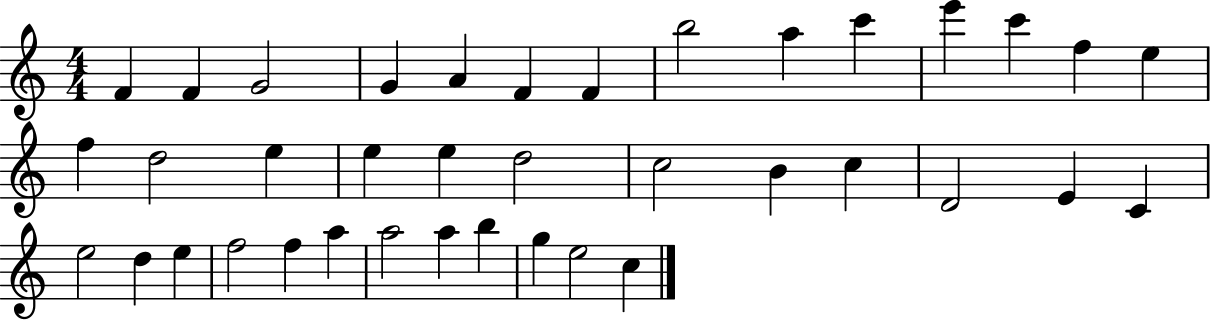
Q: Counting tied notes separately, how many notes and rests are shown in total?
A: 38